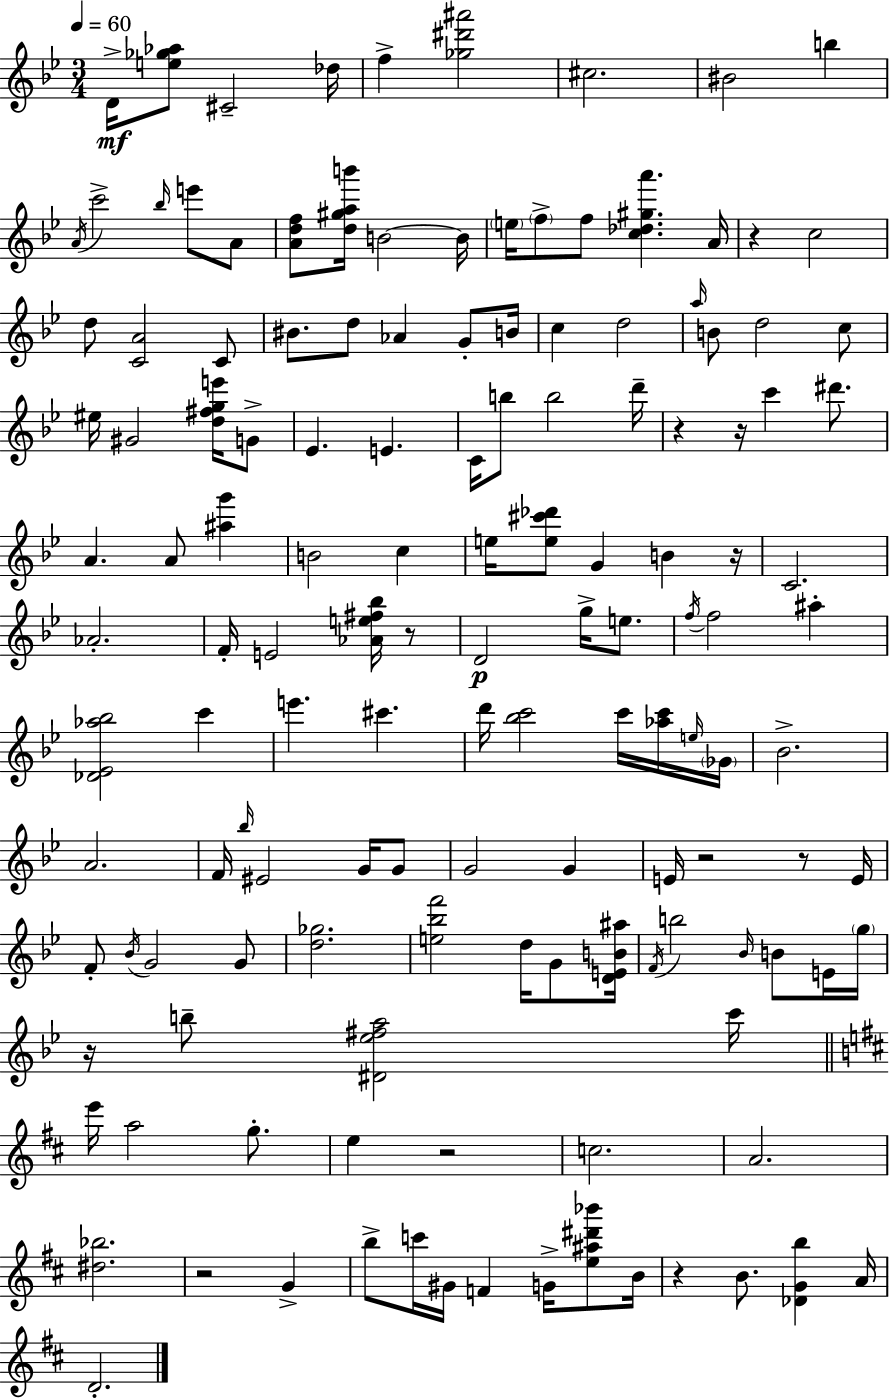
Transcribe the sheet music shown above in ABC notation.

X:1
T:
M:3/4
L:1/8
Q:1/4=60
K:Bb
!mf!!accent!D/2 [=e_g_a] !tenuto!^C4 _d/2 | !accent!f2 [_g^d'^a']4 | ^c6 | ^B4 =b2 |
{/A/2} !accent!c'4 {b/2} =e' A | [Adf] [d^ga=b']/2 =B4- =B/2 | =e/2 !accent!f f [c_d^ga']3 A/2 | z2 c4 |
d [CA]4 C | ^B3/2 d _A2 .G =B/2 | c2 d4 | {a/2} =B d4 c |
^e/2 ^G4 [d^f=g=e']/2 !accent!=G | E3 =E3 | C/2 =b =b4 !tenuto!d'/2 | z2 z/2 c'2 ^d'3/2 |
A3 A [^ag']2 | =B4 c2 | =e/2 [=e^c'_d'] G2 =B2 z/2 | C6 |
._A6 | .F/2 =E4 [_A=e^fb]/2 z | !p!D4 !accent!g/2 =e3/2 | {/f/2} f4 .^a2 |
[_DE_ab]4 c'2 | =e'3 ^c'3 | d'/2 [bc']4 c'/2 [_ac']/2 {=e/2} _G/2 | !accent!B6 |
A6 | F/2 {b/2} ^E4 G/2 G | G4 G2 | =E/2 z4 z =E/2 |
.F {/B/2} G4 G | [d_g]6 | [=ebf']4 d/2 G [D=E=B^a]/2 | {/F/2} =b4 {_B/2} =B =E/2 g/2 |
z/2 !tenuto!=b [^De^fa]4 c'/2 ||
K:Bm
e'/2 a4 .g3/2 | e2 z4 | =c6 | A6 |
[^d_b]6 | z4 !accent!G2 | !accent!b =c'/2 ^G/2 =F2 !accent!=G/2 [e^a^d'_b'] =B/2 | z2 B3/2 [_DGb]2 A/2 |
.D6 |]